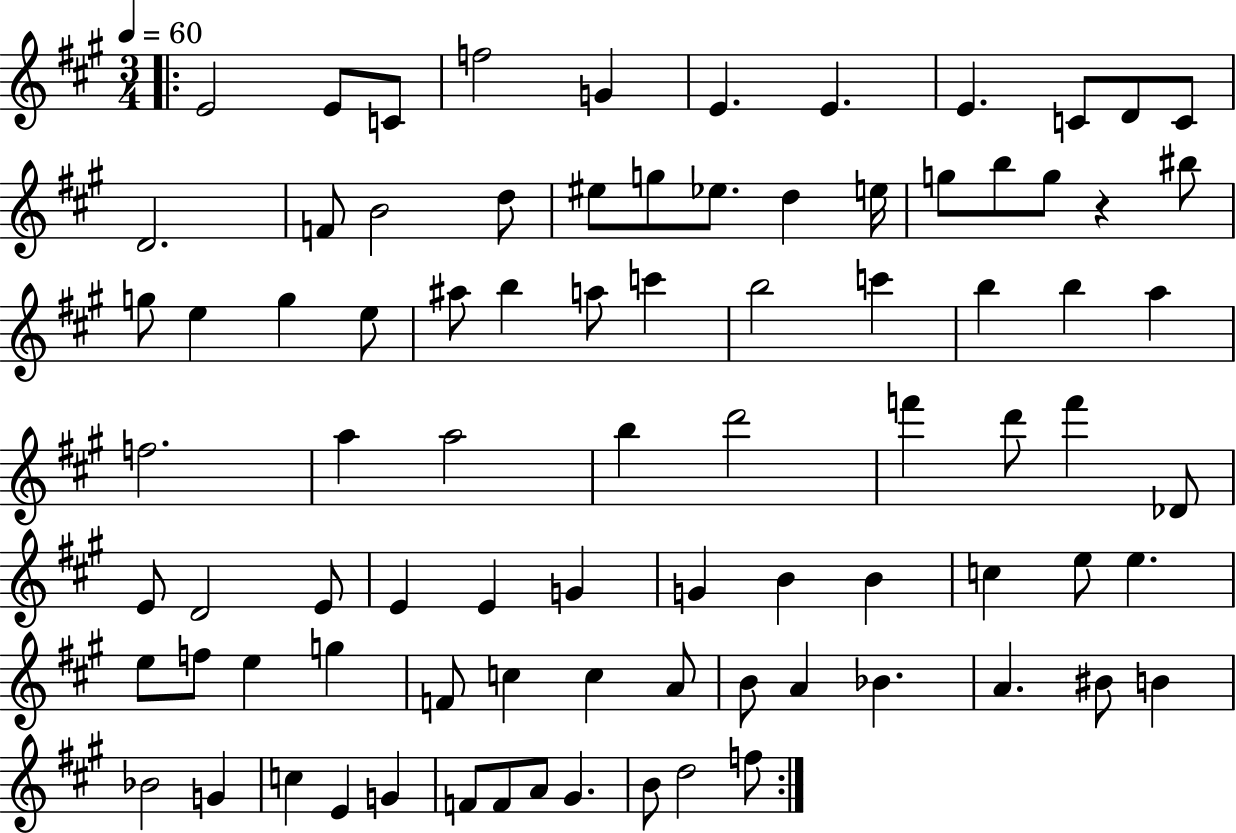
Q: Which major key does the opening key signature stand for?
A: A major